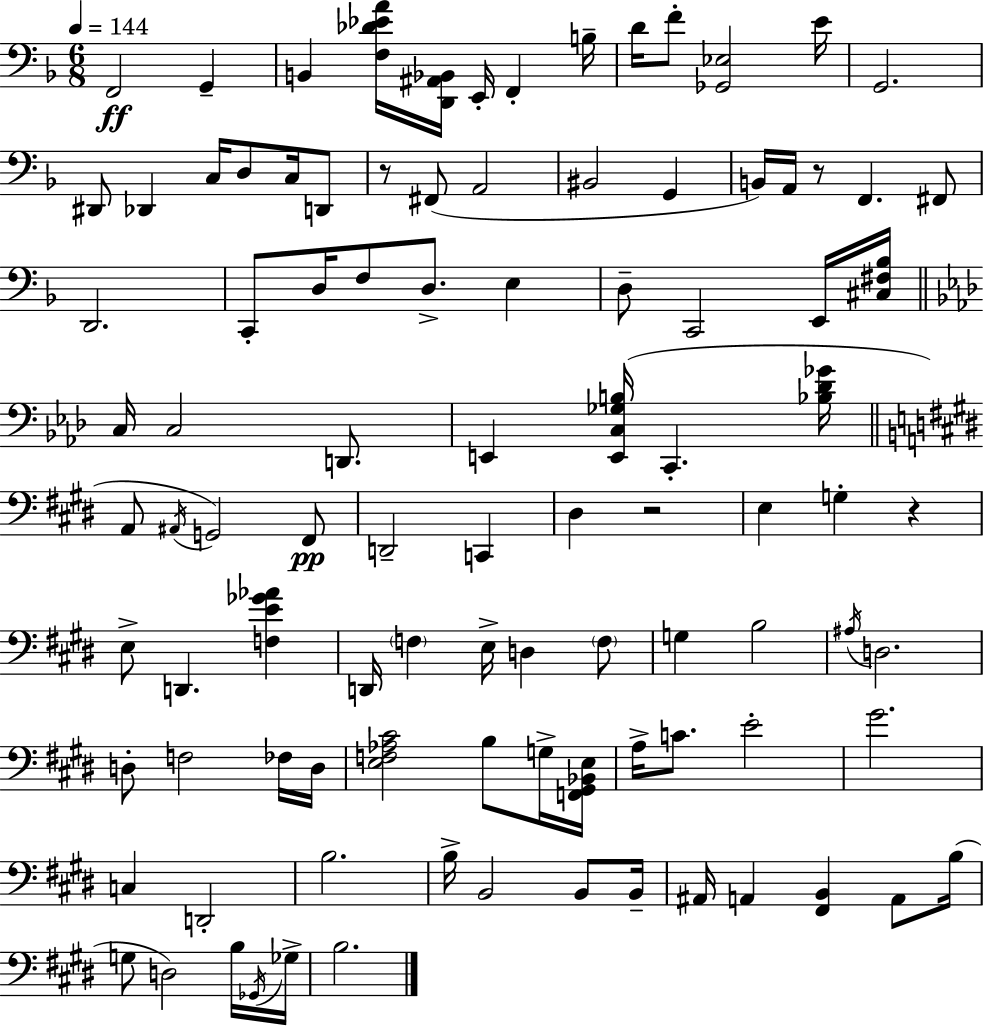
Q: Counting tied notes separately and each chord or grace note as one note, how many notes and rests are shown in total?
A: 99